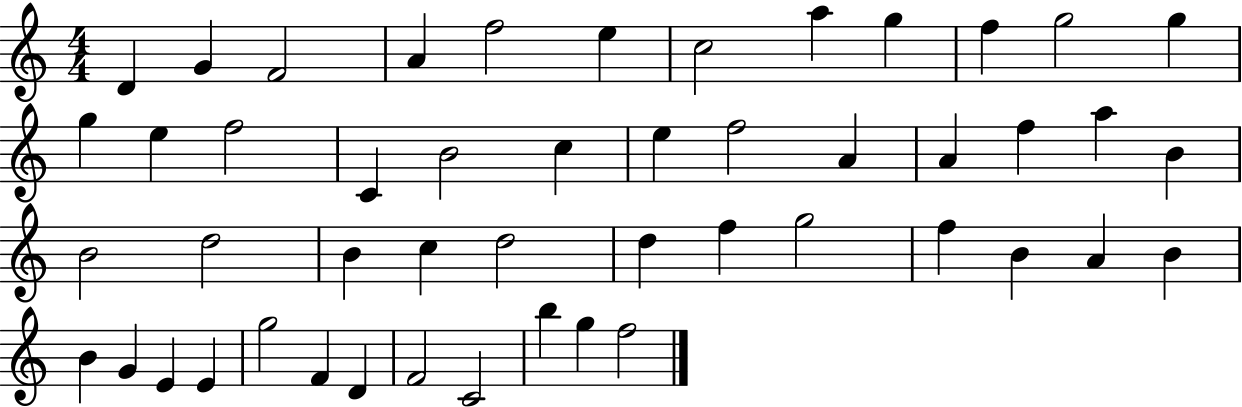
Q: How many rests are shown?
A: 0